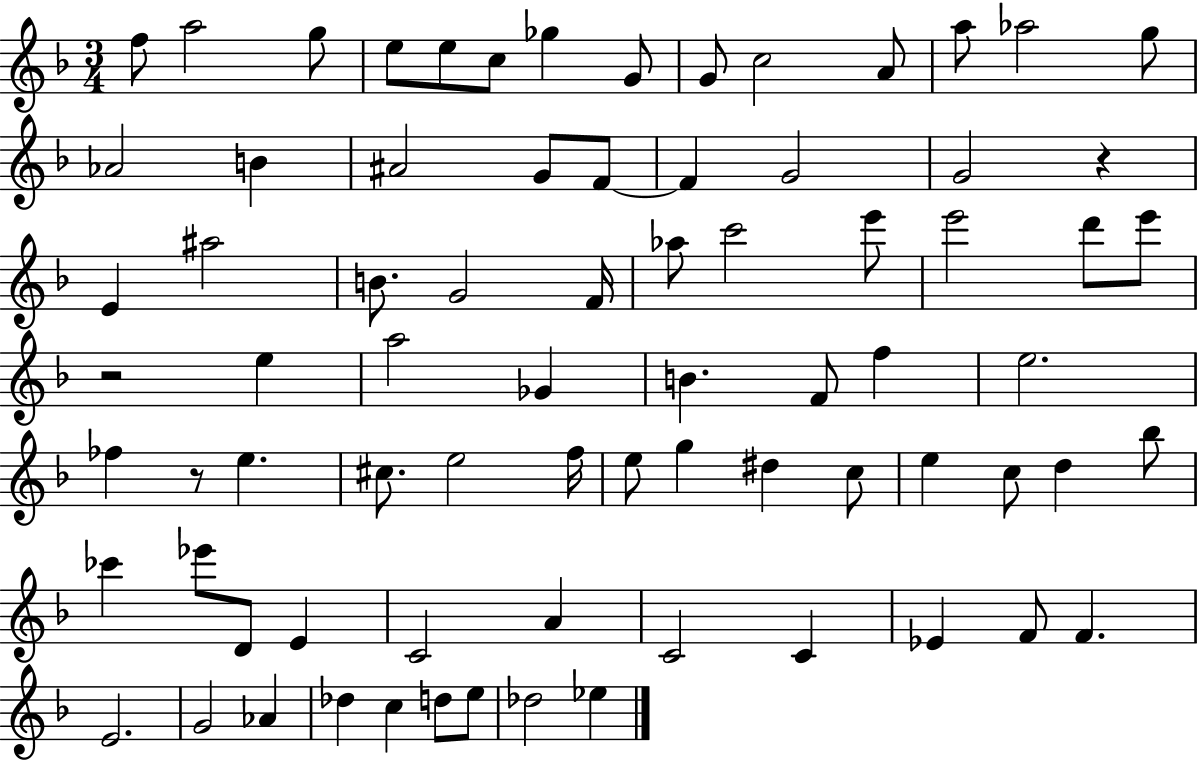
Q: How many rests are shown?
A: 3